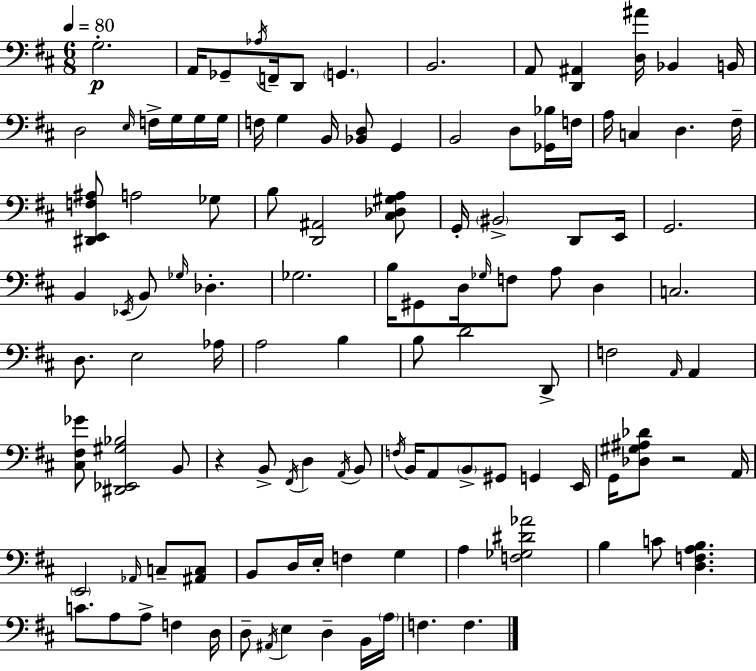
G3/h. A2/s Gb2/e {Ab3/s} F2/s D2/e G2/q. B2/h. A2/e [D2,A#2]/q [D3,A#4]/s Bb2/q B2/s D3/h {E3/s} F3/s G3/s G3/s G3/s F3/s G3/q B2/s [Bb2,D3]/e G2/q B2/h D3/e [Gb2,Bb3]/s F3/s A3/s C3/q D3/q. F#3/s [D#2,E2,F3,A#3]/e A3/h Gb3/e B3/e [D2,A#2]/h [C#3,Db3,G#3,A3]/e G2/s B#2/h D2/e E2/s G2/h. B2/q {Eb2/s} B2/e {Gb3/s} Db3/q. Gb3/h. B3/s G#2/e D3/s {Gb3/s} F3/e A3/e D3/q C3/h. D3/e. E3/h Ab3/s A3/h B3/q B3/e D4/h D2/e F3/h {A2/s} A2/q [C#3,F#3,Gb4]/e [D#2,Eb2,G#3,Bb3]/h B2/e R/q B2/e {F#2/s} D3/q {A2/s} B2/e {F3/s} B2/s A2/e B2/e G#2/e G2/q E2/s G2/s [Db3,G#3,A#3,Db4]/e R/h A2/s E2/h {Ab2/s} C3/e [A#2,C3]/e B2/e D3/s E3/s F3/q G3/q A3/q [F3,Gb3,D#4,Ab4]/h B3/q C4/e [D3,F3,A3,B3]/q. C4/e. A3/e A3/e F3/q D3/s D3/e {A#2/s} E3/q D3/q B2/s A3/s F3/q. F3/q.